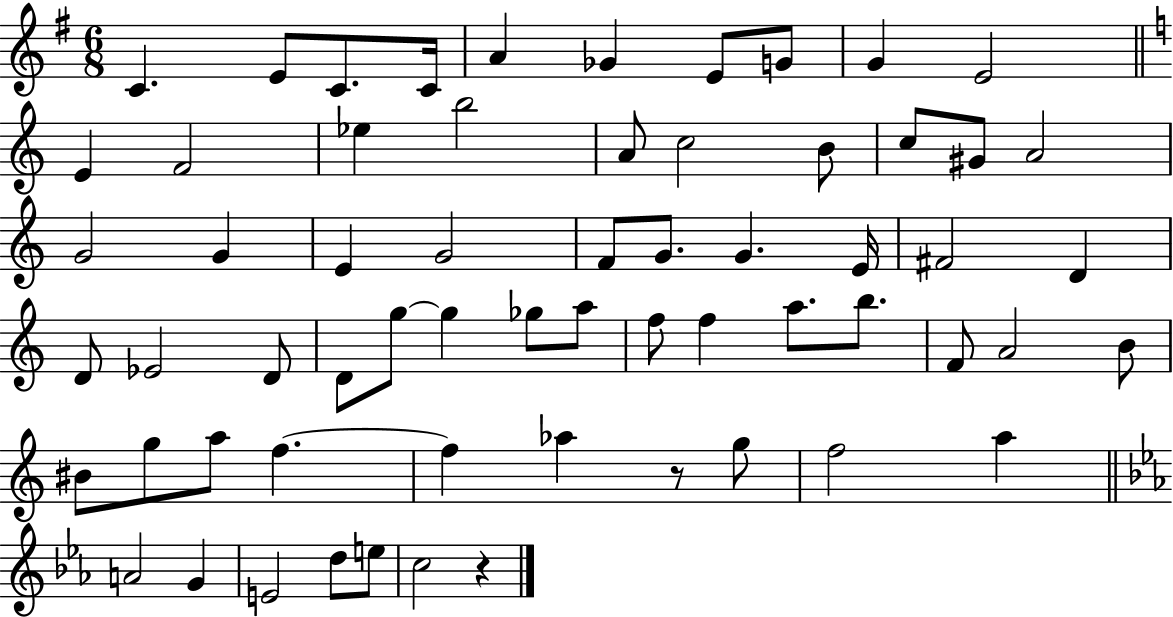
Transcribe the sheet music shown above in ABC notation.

X:1
T:
M:6/8
L:1/8
K:G
C3 E C3/2 C/2 | A2 _G2 E =G | G2 E4 ||
K:C
E2 F4 | _e2 b4 | A c4 B | c ^G A4 |
G4 G2 | E2 G4 | F G3/2 G3 E/2 | ^F4 D2 |
D _E4 D | D g- g2 _g a | f f2 a3/2 b3/2 | F A4 B |
^B g a f3- | f2 _a2 z g | f4 a2 ||
K:Eb
=A4 G2 | =E4 d =e | c4 z2 |]